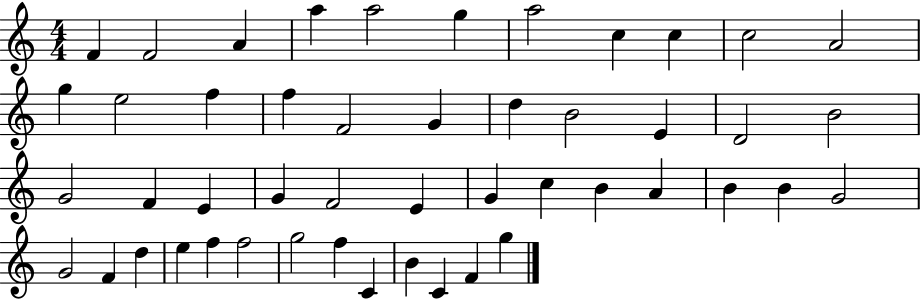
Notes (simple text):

F4/q F4/h A4/q A5/q A5/h G5/q A5/h C5/q C5/q C5/h A4/h G5/q E5/h F5/q F5/q F4/h G4/q D5/q B4/h E4/q D4/h B4/h G4/h F4/q E4/q G4/q F4/h E4/q G4/q C5/q B4/q A4/q B4/q B4/q G4/h G4/h F4/q D5/q E5/q F5/q F5/h G5/h F5/q C4/q B4/q C4/q F4/q G5/q